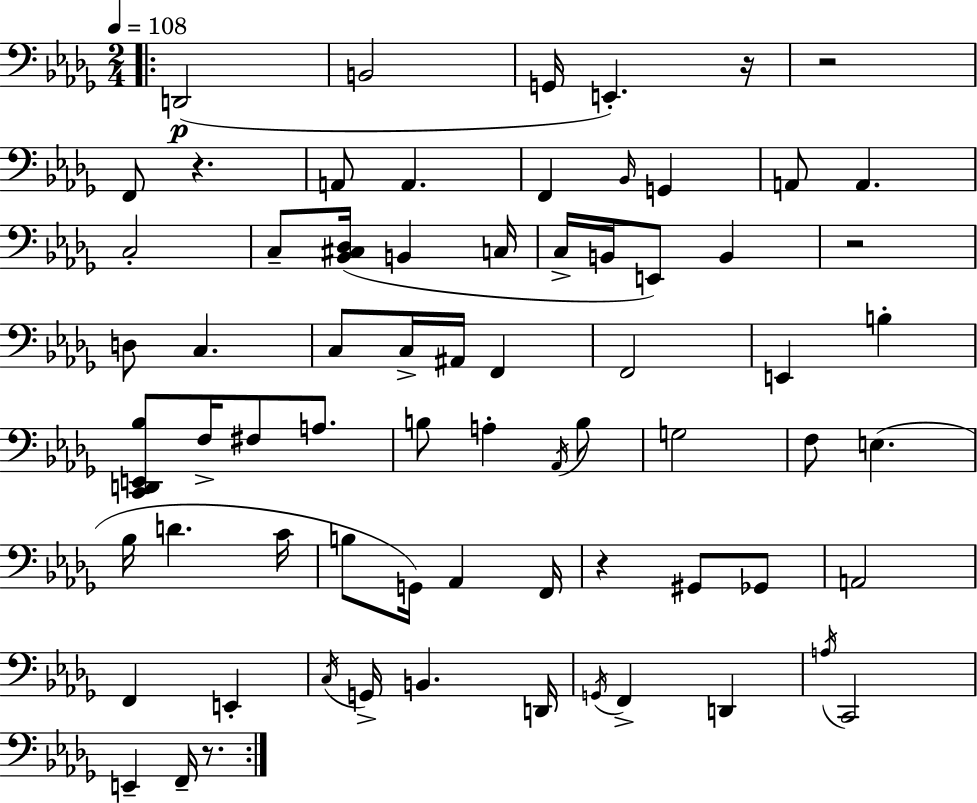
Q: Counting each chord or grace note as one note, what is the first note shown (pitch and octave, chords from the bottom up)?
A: D2